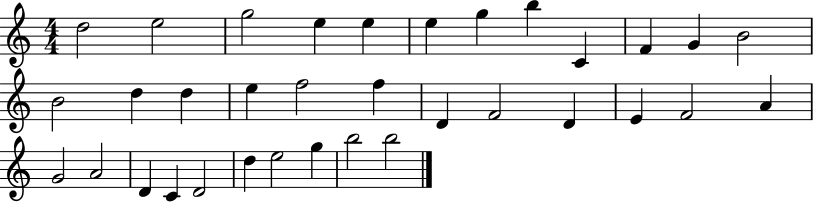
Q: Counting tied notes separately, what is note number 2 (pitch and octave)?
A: E5